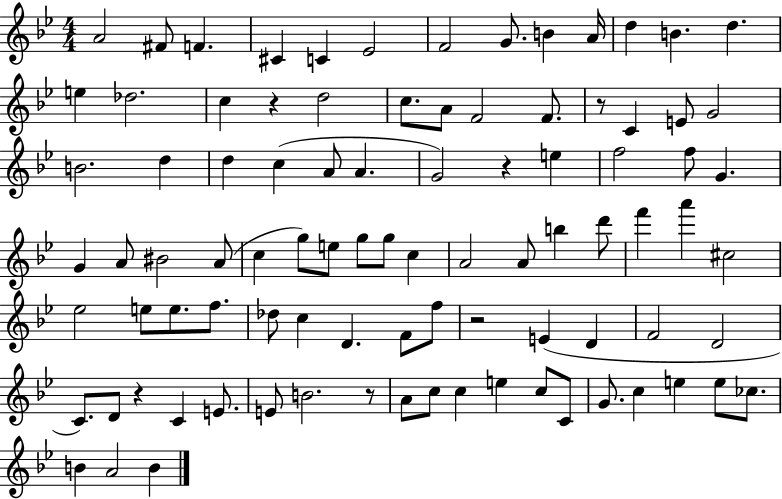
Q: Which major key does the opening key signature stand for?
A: Bb major